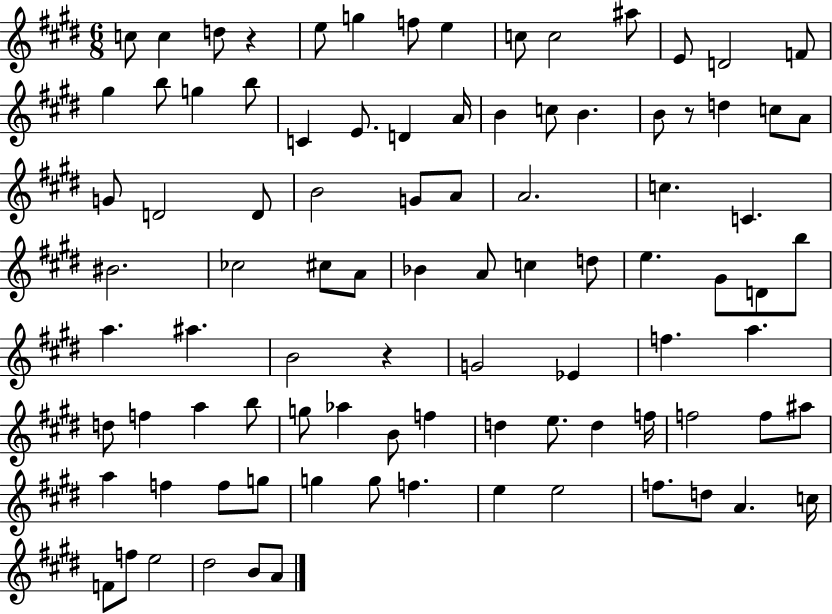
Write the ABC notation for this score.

X:1
T:
M:6/8
L:1/8
K:E
=c =c2 =d z2 | e =g2 =f e2 | =c =c4 ^a | E =D4 =F |
g2 b =g2 b | =C2 E3/2 =D2 A/2 | B2 =c B3 | B z =d2 =c A |
=G =D4 =D | B4 =G A | A6 | =c3 =C3 |
^B6 | _c4 ^c A | _B2 A =c2 =d | e3 G =D b |
a3 ^a3 | B4 z2 | =G4 _E2 | =f3 a3 |
=d =f2 a2 b | =g _a2 B =f2 | =d2 e3/2 =d2 =f/2 | =f4 =f ^a |
a2 =f2 =f =g | =g2 =g =f3 | e2 e4 | =f3/2 =d A3 =c/2 |
=F =f e4 | d4 B A |]